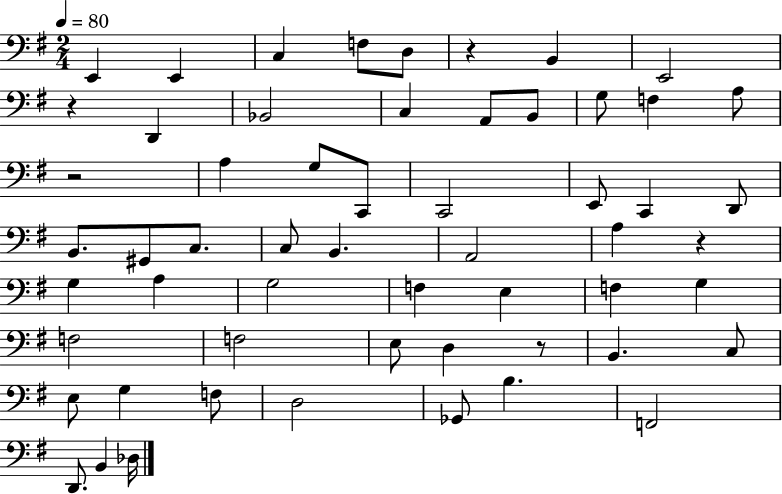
{
  \clef bass
  \numericTimeSignature
  \time 2/4
  \key g \major
  \tempo 4 = 80
  e,4 e,4 | c4 f8 d8 | r4 b,4 | e,2 | \break r4 d,4 | bes,2 | c4 a,8 b,8 | g8 f4 a8 | \break r2 | a4 g8 c,8 | c,2 | e,8 c,4 d,8 | \break b,8. gis,8 c8. | c8 b,4. | a,2 | a4 r4 | \break g4 a4 | g2 | f4 e4 | f4 g4 | \break f2 | f2 | e8 d4 r8 | b,4. c8 | \break e8 g4 f8 | d2 | ges,8 b4. | f,2 | \break d,8. b,4 des16 | \bar "|."
}